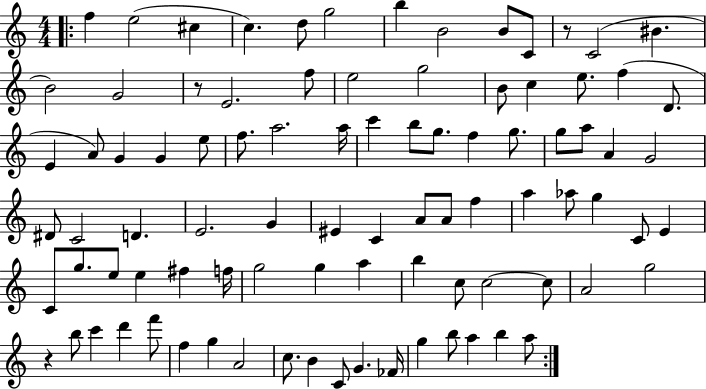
{
  \clef treble
  \numericTimeSignature
  \time 4/4
  \key c \major
  \repeat volta 2 { \bar ".|:" f''4 e''2( cis''4 | c''4.) d''8 g''2 | b''4 b'2 b'8 c'8 | r8 c'2( bis'4. | \break b'2) g'2 | r8 e'2. f''8 | e''2 g''2 | b'8 c''4 e''8. f''4( d'8. | \break e'4 a'8) g'4 g'4 e''8 | f''8. a''2. a''16 | c'''4 b''8 g''8. f''4 g''8. | g''8 a''8 a'4 g'2 | \break dis'8 c'2 d'4. | e'2. g'4 | eis'4 c'4 a'8 a'8 f''4 | a''4 aes''8 g''4 c'8 e'4 | \break c'8 g''8. e''8 e''4 fis''4 f''16 | g''2 g''4 a''4 | b''4 c''8 c''2~ c''8 | a'2 g''2 | \break r4 b''8 c'''4 d'''4 f'''8 | f''4 g''4 a'2 | c''8. b'4 c'8 g'4. fes'16 | g''4 b''8 a''4 b''4 a''8 | \break }
}